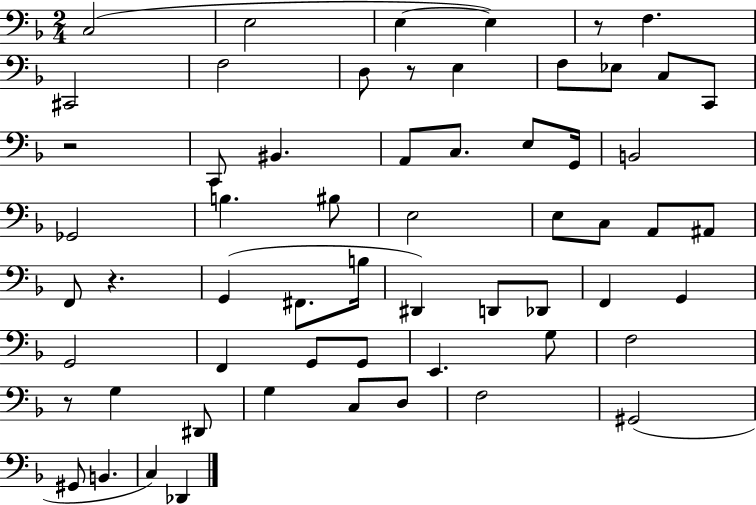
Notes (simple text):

C3/h E3/h E3/q E3/q R/e F3/q. C#2/h F3/h D3/e R/e E3/q F3/e Eb3/e C3/e C2/e R/h C2/e B#2/q. A2/e C3/e. E3/e G2/s B2/h Gb2/h B3/q. B#3/e E3/h E3/e C3/e A2/e A#2/e F2/e R/q. G2/q F#2/e. B3/s D#2/q D2/e Db2/e F2/q G2/q G2/h F2/q G2/e G2/e E2/q. G3/e F3/h R/e G3/q D#2/e G3/q C3/e D3/e F3/h G#2/h G#2/e B2/q. C3/q Db2/q